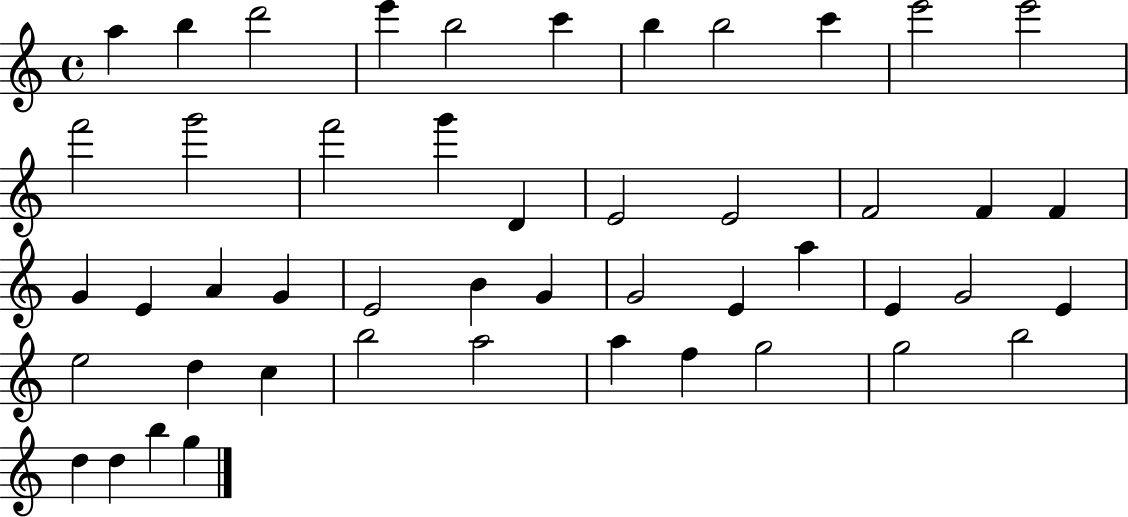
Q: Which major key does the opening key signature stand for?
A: C major